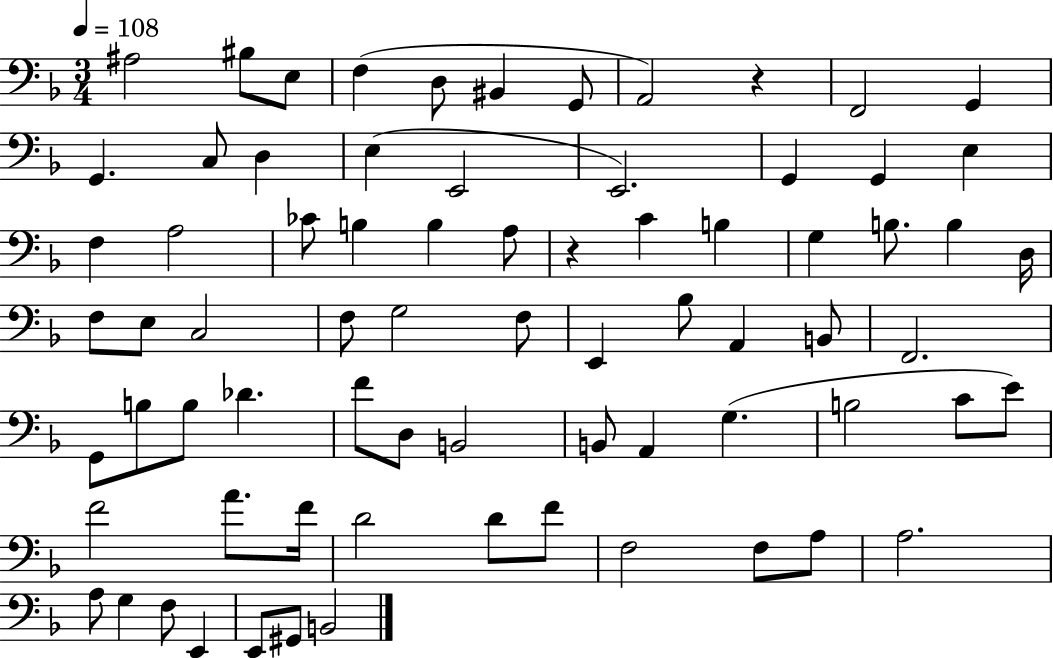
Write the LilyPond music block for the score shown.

{
  \clef bass
  \numericTimeSignature
  \time 3/4
  \key f \major
  \tempo 4 = 108
  ais2 bis8 e8 | f4( d8 bis,4 g,8 | a,2) r4 | f,2 g,4 | \break g,4. c8 d4 | e4( e,2 | e,2.) | g,4 g,4 e4 | \break f4 a2 | ces'8 b4 b4 a8 | r4 c'4 b4 | g4 b8. b4 d16 | \break f8 e8 c2 | f8 g2 f8 | e,4 bes8 a,4 b,8 | f,2. | \break g,8 b8 b8 des'4. | f'8 d8 b,2 | b,8 a,4 g4.( | b2 c'8 e'8) | \break f'2 a'8. f'16 | d'2 d'8 f'8 | f2 f8 a8 | a2. | \break a8 g4 f8 e,4 | e,8 gis,8 b,2 | \bar "|."
}